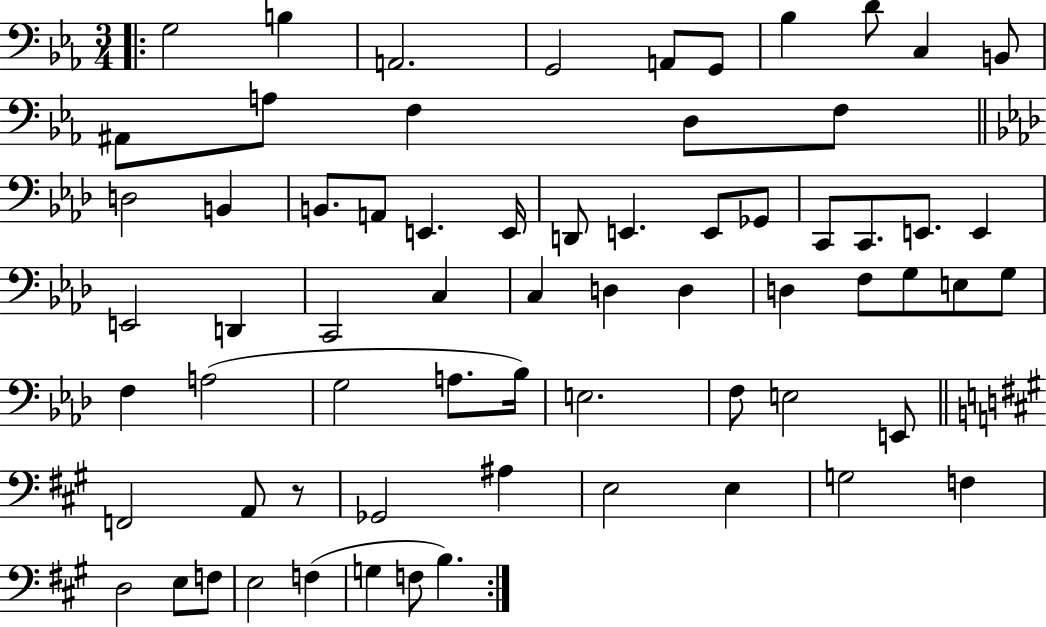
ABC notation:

X:1
T:
M:3/4
L:1/8
K:Eb clef=bass
|: G,4 =B,2 | =A,,6 | G,,4 =A,, G,, | B,2 D C,2 =B,, |
^A,, =A, F,2 D, F, ||
K:Ab clef=bass
=D,4 =B,,2 | =B,,3/2 =A,, =E,,3 =E,,/2 | =D,, =E,,3 =E,, _G,, | C,, C,,3/2 =E,,3/2 =E,,2 |
=E,,4 =D,,2 | C,,4 C,2 | C,2 =D,2 =D,2 | =D,2 F, G, =E, G, |
F,2 (=A,4 | G,4 =A,3/2 B,/2) | =E,6 | F, =E,4 =E,, ||
K:A clef=bass
=F,,4 A,, z | _G,,4 ^A,2 | E,4 E,2 | =G,4 =F,2 |
D,4 E, =F, | E,4 (=F,2 | =G,2 =F, B,3) :|